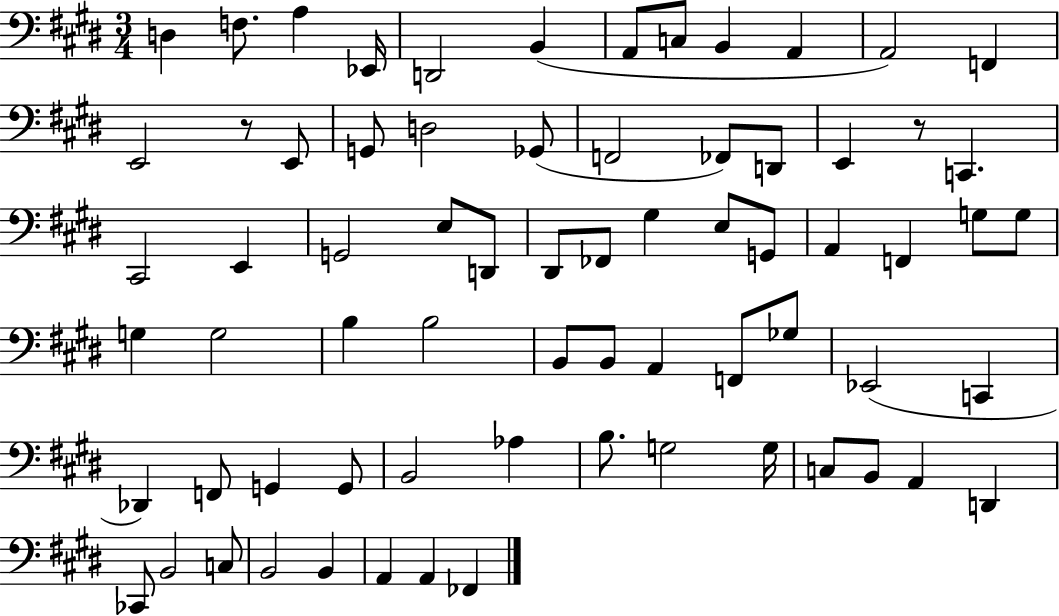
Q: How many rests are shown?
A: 2